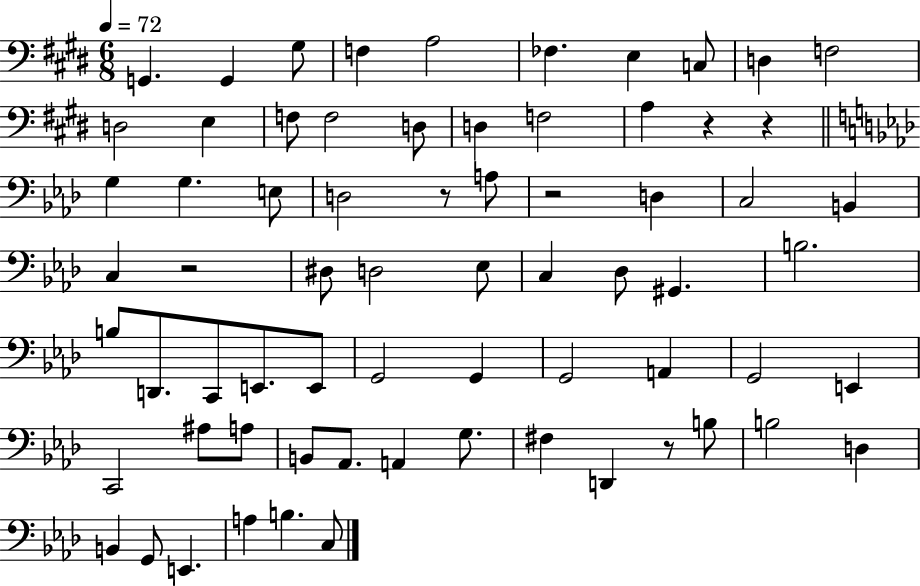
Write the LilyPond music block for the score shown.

{
  \clef bass
  \numericTimeSignature
  \time 6/8
  \key e \major
  \tempo 4 = 72
  g,4. g,4 gis8 | f4 a2 | fes4. e4 c8 | d4 f2 | \break d2 e4 | f8 f2 d8 | d4 f2 | a4 r4 r4 | \break \bar "||" \break \key f \minor g4 g4. e8 | d2 r8 a8 | r2 d4 | c2 b,4 | \break c4 r2 | dis8 d2 ees8 | c4 des8 gis,4. | b2. | \break b8 d,8. c,8 e,8. e,8 | g,2 g,4 | g,2 a,4 | g,2 e,4 | \break c,2 ais8 a8 | b,8 aes,8. a,4 g8. | fis4 d,4 r8 b8 | b2 d4 | \break b,4 g,8 e,4. | a4 b4. c8 | \bar "|."
}